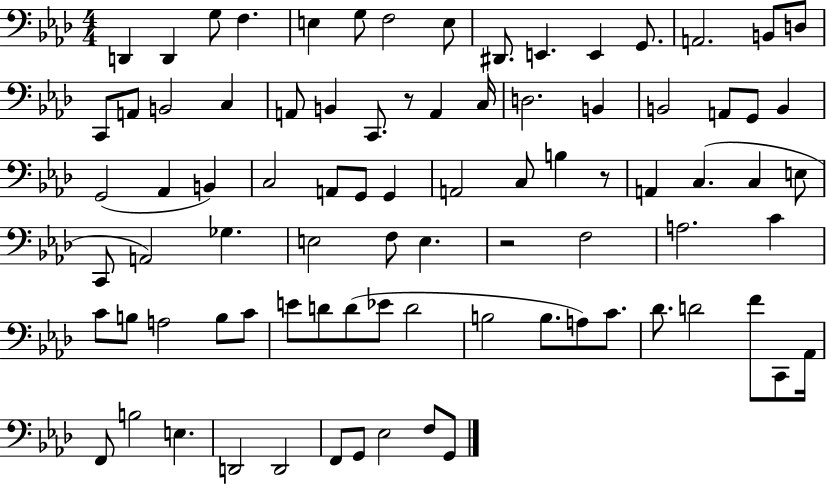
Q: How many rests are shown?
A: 3